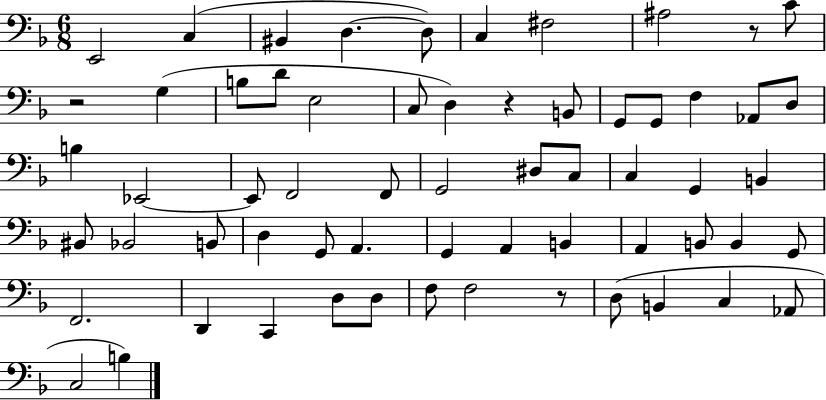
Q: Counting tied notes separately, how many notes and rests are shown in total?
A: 62